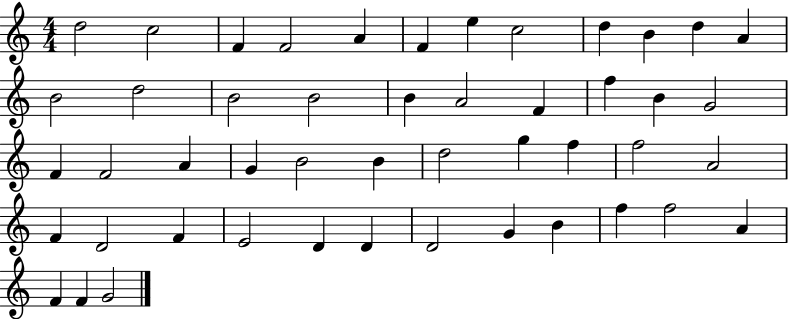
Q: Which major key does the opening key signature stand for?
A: C major